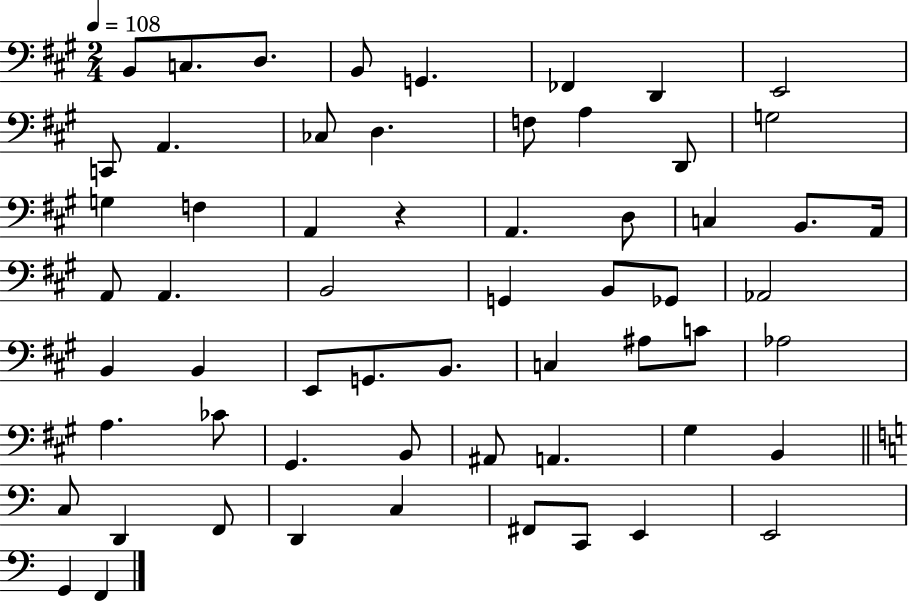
X:1
T:
M:2/4
L:1/8
Q:1/4=108
K:A clef=bass
B,, =C,3/2 D,3/2 | B,, =G,,3 | _F,,2 D,,2 | E,,4 |
=C,, A,,3 | _C, D,3 | =F, A,2 D,, | =G,4 |
=G,2 =F,2 | A,,2 z2 | A,,3 D, | =C,2 B,,3/2 A,,/2 |
A,, A,,3 | B,,4 | =G,,2 B,, _G,, | _A,,4 |
B,,2 B,,2 | E,, =G,,3/2 B,,3/2 | =C,2 ^A, =C | _A,4 |
A,3 _C | G,,3 B,, | ^A,, =A,,3 | G,2 B,,2 ||
K:C clef=bass
C, D,,2 F,, | D,,2 C,2 | ^F,, C,, E,,2 | E,,4 |
G,,2 F,,2 |]